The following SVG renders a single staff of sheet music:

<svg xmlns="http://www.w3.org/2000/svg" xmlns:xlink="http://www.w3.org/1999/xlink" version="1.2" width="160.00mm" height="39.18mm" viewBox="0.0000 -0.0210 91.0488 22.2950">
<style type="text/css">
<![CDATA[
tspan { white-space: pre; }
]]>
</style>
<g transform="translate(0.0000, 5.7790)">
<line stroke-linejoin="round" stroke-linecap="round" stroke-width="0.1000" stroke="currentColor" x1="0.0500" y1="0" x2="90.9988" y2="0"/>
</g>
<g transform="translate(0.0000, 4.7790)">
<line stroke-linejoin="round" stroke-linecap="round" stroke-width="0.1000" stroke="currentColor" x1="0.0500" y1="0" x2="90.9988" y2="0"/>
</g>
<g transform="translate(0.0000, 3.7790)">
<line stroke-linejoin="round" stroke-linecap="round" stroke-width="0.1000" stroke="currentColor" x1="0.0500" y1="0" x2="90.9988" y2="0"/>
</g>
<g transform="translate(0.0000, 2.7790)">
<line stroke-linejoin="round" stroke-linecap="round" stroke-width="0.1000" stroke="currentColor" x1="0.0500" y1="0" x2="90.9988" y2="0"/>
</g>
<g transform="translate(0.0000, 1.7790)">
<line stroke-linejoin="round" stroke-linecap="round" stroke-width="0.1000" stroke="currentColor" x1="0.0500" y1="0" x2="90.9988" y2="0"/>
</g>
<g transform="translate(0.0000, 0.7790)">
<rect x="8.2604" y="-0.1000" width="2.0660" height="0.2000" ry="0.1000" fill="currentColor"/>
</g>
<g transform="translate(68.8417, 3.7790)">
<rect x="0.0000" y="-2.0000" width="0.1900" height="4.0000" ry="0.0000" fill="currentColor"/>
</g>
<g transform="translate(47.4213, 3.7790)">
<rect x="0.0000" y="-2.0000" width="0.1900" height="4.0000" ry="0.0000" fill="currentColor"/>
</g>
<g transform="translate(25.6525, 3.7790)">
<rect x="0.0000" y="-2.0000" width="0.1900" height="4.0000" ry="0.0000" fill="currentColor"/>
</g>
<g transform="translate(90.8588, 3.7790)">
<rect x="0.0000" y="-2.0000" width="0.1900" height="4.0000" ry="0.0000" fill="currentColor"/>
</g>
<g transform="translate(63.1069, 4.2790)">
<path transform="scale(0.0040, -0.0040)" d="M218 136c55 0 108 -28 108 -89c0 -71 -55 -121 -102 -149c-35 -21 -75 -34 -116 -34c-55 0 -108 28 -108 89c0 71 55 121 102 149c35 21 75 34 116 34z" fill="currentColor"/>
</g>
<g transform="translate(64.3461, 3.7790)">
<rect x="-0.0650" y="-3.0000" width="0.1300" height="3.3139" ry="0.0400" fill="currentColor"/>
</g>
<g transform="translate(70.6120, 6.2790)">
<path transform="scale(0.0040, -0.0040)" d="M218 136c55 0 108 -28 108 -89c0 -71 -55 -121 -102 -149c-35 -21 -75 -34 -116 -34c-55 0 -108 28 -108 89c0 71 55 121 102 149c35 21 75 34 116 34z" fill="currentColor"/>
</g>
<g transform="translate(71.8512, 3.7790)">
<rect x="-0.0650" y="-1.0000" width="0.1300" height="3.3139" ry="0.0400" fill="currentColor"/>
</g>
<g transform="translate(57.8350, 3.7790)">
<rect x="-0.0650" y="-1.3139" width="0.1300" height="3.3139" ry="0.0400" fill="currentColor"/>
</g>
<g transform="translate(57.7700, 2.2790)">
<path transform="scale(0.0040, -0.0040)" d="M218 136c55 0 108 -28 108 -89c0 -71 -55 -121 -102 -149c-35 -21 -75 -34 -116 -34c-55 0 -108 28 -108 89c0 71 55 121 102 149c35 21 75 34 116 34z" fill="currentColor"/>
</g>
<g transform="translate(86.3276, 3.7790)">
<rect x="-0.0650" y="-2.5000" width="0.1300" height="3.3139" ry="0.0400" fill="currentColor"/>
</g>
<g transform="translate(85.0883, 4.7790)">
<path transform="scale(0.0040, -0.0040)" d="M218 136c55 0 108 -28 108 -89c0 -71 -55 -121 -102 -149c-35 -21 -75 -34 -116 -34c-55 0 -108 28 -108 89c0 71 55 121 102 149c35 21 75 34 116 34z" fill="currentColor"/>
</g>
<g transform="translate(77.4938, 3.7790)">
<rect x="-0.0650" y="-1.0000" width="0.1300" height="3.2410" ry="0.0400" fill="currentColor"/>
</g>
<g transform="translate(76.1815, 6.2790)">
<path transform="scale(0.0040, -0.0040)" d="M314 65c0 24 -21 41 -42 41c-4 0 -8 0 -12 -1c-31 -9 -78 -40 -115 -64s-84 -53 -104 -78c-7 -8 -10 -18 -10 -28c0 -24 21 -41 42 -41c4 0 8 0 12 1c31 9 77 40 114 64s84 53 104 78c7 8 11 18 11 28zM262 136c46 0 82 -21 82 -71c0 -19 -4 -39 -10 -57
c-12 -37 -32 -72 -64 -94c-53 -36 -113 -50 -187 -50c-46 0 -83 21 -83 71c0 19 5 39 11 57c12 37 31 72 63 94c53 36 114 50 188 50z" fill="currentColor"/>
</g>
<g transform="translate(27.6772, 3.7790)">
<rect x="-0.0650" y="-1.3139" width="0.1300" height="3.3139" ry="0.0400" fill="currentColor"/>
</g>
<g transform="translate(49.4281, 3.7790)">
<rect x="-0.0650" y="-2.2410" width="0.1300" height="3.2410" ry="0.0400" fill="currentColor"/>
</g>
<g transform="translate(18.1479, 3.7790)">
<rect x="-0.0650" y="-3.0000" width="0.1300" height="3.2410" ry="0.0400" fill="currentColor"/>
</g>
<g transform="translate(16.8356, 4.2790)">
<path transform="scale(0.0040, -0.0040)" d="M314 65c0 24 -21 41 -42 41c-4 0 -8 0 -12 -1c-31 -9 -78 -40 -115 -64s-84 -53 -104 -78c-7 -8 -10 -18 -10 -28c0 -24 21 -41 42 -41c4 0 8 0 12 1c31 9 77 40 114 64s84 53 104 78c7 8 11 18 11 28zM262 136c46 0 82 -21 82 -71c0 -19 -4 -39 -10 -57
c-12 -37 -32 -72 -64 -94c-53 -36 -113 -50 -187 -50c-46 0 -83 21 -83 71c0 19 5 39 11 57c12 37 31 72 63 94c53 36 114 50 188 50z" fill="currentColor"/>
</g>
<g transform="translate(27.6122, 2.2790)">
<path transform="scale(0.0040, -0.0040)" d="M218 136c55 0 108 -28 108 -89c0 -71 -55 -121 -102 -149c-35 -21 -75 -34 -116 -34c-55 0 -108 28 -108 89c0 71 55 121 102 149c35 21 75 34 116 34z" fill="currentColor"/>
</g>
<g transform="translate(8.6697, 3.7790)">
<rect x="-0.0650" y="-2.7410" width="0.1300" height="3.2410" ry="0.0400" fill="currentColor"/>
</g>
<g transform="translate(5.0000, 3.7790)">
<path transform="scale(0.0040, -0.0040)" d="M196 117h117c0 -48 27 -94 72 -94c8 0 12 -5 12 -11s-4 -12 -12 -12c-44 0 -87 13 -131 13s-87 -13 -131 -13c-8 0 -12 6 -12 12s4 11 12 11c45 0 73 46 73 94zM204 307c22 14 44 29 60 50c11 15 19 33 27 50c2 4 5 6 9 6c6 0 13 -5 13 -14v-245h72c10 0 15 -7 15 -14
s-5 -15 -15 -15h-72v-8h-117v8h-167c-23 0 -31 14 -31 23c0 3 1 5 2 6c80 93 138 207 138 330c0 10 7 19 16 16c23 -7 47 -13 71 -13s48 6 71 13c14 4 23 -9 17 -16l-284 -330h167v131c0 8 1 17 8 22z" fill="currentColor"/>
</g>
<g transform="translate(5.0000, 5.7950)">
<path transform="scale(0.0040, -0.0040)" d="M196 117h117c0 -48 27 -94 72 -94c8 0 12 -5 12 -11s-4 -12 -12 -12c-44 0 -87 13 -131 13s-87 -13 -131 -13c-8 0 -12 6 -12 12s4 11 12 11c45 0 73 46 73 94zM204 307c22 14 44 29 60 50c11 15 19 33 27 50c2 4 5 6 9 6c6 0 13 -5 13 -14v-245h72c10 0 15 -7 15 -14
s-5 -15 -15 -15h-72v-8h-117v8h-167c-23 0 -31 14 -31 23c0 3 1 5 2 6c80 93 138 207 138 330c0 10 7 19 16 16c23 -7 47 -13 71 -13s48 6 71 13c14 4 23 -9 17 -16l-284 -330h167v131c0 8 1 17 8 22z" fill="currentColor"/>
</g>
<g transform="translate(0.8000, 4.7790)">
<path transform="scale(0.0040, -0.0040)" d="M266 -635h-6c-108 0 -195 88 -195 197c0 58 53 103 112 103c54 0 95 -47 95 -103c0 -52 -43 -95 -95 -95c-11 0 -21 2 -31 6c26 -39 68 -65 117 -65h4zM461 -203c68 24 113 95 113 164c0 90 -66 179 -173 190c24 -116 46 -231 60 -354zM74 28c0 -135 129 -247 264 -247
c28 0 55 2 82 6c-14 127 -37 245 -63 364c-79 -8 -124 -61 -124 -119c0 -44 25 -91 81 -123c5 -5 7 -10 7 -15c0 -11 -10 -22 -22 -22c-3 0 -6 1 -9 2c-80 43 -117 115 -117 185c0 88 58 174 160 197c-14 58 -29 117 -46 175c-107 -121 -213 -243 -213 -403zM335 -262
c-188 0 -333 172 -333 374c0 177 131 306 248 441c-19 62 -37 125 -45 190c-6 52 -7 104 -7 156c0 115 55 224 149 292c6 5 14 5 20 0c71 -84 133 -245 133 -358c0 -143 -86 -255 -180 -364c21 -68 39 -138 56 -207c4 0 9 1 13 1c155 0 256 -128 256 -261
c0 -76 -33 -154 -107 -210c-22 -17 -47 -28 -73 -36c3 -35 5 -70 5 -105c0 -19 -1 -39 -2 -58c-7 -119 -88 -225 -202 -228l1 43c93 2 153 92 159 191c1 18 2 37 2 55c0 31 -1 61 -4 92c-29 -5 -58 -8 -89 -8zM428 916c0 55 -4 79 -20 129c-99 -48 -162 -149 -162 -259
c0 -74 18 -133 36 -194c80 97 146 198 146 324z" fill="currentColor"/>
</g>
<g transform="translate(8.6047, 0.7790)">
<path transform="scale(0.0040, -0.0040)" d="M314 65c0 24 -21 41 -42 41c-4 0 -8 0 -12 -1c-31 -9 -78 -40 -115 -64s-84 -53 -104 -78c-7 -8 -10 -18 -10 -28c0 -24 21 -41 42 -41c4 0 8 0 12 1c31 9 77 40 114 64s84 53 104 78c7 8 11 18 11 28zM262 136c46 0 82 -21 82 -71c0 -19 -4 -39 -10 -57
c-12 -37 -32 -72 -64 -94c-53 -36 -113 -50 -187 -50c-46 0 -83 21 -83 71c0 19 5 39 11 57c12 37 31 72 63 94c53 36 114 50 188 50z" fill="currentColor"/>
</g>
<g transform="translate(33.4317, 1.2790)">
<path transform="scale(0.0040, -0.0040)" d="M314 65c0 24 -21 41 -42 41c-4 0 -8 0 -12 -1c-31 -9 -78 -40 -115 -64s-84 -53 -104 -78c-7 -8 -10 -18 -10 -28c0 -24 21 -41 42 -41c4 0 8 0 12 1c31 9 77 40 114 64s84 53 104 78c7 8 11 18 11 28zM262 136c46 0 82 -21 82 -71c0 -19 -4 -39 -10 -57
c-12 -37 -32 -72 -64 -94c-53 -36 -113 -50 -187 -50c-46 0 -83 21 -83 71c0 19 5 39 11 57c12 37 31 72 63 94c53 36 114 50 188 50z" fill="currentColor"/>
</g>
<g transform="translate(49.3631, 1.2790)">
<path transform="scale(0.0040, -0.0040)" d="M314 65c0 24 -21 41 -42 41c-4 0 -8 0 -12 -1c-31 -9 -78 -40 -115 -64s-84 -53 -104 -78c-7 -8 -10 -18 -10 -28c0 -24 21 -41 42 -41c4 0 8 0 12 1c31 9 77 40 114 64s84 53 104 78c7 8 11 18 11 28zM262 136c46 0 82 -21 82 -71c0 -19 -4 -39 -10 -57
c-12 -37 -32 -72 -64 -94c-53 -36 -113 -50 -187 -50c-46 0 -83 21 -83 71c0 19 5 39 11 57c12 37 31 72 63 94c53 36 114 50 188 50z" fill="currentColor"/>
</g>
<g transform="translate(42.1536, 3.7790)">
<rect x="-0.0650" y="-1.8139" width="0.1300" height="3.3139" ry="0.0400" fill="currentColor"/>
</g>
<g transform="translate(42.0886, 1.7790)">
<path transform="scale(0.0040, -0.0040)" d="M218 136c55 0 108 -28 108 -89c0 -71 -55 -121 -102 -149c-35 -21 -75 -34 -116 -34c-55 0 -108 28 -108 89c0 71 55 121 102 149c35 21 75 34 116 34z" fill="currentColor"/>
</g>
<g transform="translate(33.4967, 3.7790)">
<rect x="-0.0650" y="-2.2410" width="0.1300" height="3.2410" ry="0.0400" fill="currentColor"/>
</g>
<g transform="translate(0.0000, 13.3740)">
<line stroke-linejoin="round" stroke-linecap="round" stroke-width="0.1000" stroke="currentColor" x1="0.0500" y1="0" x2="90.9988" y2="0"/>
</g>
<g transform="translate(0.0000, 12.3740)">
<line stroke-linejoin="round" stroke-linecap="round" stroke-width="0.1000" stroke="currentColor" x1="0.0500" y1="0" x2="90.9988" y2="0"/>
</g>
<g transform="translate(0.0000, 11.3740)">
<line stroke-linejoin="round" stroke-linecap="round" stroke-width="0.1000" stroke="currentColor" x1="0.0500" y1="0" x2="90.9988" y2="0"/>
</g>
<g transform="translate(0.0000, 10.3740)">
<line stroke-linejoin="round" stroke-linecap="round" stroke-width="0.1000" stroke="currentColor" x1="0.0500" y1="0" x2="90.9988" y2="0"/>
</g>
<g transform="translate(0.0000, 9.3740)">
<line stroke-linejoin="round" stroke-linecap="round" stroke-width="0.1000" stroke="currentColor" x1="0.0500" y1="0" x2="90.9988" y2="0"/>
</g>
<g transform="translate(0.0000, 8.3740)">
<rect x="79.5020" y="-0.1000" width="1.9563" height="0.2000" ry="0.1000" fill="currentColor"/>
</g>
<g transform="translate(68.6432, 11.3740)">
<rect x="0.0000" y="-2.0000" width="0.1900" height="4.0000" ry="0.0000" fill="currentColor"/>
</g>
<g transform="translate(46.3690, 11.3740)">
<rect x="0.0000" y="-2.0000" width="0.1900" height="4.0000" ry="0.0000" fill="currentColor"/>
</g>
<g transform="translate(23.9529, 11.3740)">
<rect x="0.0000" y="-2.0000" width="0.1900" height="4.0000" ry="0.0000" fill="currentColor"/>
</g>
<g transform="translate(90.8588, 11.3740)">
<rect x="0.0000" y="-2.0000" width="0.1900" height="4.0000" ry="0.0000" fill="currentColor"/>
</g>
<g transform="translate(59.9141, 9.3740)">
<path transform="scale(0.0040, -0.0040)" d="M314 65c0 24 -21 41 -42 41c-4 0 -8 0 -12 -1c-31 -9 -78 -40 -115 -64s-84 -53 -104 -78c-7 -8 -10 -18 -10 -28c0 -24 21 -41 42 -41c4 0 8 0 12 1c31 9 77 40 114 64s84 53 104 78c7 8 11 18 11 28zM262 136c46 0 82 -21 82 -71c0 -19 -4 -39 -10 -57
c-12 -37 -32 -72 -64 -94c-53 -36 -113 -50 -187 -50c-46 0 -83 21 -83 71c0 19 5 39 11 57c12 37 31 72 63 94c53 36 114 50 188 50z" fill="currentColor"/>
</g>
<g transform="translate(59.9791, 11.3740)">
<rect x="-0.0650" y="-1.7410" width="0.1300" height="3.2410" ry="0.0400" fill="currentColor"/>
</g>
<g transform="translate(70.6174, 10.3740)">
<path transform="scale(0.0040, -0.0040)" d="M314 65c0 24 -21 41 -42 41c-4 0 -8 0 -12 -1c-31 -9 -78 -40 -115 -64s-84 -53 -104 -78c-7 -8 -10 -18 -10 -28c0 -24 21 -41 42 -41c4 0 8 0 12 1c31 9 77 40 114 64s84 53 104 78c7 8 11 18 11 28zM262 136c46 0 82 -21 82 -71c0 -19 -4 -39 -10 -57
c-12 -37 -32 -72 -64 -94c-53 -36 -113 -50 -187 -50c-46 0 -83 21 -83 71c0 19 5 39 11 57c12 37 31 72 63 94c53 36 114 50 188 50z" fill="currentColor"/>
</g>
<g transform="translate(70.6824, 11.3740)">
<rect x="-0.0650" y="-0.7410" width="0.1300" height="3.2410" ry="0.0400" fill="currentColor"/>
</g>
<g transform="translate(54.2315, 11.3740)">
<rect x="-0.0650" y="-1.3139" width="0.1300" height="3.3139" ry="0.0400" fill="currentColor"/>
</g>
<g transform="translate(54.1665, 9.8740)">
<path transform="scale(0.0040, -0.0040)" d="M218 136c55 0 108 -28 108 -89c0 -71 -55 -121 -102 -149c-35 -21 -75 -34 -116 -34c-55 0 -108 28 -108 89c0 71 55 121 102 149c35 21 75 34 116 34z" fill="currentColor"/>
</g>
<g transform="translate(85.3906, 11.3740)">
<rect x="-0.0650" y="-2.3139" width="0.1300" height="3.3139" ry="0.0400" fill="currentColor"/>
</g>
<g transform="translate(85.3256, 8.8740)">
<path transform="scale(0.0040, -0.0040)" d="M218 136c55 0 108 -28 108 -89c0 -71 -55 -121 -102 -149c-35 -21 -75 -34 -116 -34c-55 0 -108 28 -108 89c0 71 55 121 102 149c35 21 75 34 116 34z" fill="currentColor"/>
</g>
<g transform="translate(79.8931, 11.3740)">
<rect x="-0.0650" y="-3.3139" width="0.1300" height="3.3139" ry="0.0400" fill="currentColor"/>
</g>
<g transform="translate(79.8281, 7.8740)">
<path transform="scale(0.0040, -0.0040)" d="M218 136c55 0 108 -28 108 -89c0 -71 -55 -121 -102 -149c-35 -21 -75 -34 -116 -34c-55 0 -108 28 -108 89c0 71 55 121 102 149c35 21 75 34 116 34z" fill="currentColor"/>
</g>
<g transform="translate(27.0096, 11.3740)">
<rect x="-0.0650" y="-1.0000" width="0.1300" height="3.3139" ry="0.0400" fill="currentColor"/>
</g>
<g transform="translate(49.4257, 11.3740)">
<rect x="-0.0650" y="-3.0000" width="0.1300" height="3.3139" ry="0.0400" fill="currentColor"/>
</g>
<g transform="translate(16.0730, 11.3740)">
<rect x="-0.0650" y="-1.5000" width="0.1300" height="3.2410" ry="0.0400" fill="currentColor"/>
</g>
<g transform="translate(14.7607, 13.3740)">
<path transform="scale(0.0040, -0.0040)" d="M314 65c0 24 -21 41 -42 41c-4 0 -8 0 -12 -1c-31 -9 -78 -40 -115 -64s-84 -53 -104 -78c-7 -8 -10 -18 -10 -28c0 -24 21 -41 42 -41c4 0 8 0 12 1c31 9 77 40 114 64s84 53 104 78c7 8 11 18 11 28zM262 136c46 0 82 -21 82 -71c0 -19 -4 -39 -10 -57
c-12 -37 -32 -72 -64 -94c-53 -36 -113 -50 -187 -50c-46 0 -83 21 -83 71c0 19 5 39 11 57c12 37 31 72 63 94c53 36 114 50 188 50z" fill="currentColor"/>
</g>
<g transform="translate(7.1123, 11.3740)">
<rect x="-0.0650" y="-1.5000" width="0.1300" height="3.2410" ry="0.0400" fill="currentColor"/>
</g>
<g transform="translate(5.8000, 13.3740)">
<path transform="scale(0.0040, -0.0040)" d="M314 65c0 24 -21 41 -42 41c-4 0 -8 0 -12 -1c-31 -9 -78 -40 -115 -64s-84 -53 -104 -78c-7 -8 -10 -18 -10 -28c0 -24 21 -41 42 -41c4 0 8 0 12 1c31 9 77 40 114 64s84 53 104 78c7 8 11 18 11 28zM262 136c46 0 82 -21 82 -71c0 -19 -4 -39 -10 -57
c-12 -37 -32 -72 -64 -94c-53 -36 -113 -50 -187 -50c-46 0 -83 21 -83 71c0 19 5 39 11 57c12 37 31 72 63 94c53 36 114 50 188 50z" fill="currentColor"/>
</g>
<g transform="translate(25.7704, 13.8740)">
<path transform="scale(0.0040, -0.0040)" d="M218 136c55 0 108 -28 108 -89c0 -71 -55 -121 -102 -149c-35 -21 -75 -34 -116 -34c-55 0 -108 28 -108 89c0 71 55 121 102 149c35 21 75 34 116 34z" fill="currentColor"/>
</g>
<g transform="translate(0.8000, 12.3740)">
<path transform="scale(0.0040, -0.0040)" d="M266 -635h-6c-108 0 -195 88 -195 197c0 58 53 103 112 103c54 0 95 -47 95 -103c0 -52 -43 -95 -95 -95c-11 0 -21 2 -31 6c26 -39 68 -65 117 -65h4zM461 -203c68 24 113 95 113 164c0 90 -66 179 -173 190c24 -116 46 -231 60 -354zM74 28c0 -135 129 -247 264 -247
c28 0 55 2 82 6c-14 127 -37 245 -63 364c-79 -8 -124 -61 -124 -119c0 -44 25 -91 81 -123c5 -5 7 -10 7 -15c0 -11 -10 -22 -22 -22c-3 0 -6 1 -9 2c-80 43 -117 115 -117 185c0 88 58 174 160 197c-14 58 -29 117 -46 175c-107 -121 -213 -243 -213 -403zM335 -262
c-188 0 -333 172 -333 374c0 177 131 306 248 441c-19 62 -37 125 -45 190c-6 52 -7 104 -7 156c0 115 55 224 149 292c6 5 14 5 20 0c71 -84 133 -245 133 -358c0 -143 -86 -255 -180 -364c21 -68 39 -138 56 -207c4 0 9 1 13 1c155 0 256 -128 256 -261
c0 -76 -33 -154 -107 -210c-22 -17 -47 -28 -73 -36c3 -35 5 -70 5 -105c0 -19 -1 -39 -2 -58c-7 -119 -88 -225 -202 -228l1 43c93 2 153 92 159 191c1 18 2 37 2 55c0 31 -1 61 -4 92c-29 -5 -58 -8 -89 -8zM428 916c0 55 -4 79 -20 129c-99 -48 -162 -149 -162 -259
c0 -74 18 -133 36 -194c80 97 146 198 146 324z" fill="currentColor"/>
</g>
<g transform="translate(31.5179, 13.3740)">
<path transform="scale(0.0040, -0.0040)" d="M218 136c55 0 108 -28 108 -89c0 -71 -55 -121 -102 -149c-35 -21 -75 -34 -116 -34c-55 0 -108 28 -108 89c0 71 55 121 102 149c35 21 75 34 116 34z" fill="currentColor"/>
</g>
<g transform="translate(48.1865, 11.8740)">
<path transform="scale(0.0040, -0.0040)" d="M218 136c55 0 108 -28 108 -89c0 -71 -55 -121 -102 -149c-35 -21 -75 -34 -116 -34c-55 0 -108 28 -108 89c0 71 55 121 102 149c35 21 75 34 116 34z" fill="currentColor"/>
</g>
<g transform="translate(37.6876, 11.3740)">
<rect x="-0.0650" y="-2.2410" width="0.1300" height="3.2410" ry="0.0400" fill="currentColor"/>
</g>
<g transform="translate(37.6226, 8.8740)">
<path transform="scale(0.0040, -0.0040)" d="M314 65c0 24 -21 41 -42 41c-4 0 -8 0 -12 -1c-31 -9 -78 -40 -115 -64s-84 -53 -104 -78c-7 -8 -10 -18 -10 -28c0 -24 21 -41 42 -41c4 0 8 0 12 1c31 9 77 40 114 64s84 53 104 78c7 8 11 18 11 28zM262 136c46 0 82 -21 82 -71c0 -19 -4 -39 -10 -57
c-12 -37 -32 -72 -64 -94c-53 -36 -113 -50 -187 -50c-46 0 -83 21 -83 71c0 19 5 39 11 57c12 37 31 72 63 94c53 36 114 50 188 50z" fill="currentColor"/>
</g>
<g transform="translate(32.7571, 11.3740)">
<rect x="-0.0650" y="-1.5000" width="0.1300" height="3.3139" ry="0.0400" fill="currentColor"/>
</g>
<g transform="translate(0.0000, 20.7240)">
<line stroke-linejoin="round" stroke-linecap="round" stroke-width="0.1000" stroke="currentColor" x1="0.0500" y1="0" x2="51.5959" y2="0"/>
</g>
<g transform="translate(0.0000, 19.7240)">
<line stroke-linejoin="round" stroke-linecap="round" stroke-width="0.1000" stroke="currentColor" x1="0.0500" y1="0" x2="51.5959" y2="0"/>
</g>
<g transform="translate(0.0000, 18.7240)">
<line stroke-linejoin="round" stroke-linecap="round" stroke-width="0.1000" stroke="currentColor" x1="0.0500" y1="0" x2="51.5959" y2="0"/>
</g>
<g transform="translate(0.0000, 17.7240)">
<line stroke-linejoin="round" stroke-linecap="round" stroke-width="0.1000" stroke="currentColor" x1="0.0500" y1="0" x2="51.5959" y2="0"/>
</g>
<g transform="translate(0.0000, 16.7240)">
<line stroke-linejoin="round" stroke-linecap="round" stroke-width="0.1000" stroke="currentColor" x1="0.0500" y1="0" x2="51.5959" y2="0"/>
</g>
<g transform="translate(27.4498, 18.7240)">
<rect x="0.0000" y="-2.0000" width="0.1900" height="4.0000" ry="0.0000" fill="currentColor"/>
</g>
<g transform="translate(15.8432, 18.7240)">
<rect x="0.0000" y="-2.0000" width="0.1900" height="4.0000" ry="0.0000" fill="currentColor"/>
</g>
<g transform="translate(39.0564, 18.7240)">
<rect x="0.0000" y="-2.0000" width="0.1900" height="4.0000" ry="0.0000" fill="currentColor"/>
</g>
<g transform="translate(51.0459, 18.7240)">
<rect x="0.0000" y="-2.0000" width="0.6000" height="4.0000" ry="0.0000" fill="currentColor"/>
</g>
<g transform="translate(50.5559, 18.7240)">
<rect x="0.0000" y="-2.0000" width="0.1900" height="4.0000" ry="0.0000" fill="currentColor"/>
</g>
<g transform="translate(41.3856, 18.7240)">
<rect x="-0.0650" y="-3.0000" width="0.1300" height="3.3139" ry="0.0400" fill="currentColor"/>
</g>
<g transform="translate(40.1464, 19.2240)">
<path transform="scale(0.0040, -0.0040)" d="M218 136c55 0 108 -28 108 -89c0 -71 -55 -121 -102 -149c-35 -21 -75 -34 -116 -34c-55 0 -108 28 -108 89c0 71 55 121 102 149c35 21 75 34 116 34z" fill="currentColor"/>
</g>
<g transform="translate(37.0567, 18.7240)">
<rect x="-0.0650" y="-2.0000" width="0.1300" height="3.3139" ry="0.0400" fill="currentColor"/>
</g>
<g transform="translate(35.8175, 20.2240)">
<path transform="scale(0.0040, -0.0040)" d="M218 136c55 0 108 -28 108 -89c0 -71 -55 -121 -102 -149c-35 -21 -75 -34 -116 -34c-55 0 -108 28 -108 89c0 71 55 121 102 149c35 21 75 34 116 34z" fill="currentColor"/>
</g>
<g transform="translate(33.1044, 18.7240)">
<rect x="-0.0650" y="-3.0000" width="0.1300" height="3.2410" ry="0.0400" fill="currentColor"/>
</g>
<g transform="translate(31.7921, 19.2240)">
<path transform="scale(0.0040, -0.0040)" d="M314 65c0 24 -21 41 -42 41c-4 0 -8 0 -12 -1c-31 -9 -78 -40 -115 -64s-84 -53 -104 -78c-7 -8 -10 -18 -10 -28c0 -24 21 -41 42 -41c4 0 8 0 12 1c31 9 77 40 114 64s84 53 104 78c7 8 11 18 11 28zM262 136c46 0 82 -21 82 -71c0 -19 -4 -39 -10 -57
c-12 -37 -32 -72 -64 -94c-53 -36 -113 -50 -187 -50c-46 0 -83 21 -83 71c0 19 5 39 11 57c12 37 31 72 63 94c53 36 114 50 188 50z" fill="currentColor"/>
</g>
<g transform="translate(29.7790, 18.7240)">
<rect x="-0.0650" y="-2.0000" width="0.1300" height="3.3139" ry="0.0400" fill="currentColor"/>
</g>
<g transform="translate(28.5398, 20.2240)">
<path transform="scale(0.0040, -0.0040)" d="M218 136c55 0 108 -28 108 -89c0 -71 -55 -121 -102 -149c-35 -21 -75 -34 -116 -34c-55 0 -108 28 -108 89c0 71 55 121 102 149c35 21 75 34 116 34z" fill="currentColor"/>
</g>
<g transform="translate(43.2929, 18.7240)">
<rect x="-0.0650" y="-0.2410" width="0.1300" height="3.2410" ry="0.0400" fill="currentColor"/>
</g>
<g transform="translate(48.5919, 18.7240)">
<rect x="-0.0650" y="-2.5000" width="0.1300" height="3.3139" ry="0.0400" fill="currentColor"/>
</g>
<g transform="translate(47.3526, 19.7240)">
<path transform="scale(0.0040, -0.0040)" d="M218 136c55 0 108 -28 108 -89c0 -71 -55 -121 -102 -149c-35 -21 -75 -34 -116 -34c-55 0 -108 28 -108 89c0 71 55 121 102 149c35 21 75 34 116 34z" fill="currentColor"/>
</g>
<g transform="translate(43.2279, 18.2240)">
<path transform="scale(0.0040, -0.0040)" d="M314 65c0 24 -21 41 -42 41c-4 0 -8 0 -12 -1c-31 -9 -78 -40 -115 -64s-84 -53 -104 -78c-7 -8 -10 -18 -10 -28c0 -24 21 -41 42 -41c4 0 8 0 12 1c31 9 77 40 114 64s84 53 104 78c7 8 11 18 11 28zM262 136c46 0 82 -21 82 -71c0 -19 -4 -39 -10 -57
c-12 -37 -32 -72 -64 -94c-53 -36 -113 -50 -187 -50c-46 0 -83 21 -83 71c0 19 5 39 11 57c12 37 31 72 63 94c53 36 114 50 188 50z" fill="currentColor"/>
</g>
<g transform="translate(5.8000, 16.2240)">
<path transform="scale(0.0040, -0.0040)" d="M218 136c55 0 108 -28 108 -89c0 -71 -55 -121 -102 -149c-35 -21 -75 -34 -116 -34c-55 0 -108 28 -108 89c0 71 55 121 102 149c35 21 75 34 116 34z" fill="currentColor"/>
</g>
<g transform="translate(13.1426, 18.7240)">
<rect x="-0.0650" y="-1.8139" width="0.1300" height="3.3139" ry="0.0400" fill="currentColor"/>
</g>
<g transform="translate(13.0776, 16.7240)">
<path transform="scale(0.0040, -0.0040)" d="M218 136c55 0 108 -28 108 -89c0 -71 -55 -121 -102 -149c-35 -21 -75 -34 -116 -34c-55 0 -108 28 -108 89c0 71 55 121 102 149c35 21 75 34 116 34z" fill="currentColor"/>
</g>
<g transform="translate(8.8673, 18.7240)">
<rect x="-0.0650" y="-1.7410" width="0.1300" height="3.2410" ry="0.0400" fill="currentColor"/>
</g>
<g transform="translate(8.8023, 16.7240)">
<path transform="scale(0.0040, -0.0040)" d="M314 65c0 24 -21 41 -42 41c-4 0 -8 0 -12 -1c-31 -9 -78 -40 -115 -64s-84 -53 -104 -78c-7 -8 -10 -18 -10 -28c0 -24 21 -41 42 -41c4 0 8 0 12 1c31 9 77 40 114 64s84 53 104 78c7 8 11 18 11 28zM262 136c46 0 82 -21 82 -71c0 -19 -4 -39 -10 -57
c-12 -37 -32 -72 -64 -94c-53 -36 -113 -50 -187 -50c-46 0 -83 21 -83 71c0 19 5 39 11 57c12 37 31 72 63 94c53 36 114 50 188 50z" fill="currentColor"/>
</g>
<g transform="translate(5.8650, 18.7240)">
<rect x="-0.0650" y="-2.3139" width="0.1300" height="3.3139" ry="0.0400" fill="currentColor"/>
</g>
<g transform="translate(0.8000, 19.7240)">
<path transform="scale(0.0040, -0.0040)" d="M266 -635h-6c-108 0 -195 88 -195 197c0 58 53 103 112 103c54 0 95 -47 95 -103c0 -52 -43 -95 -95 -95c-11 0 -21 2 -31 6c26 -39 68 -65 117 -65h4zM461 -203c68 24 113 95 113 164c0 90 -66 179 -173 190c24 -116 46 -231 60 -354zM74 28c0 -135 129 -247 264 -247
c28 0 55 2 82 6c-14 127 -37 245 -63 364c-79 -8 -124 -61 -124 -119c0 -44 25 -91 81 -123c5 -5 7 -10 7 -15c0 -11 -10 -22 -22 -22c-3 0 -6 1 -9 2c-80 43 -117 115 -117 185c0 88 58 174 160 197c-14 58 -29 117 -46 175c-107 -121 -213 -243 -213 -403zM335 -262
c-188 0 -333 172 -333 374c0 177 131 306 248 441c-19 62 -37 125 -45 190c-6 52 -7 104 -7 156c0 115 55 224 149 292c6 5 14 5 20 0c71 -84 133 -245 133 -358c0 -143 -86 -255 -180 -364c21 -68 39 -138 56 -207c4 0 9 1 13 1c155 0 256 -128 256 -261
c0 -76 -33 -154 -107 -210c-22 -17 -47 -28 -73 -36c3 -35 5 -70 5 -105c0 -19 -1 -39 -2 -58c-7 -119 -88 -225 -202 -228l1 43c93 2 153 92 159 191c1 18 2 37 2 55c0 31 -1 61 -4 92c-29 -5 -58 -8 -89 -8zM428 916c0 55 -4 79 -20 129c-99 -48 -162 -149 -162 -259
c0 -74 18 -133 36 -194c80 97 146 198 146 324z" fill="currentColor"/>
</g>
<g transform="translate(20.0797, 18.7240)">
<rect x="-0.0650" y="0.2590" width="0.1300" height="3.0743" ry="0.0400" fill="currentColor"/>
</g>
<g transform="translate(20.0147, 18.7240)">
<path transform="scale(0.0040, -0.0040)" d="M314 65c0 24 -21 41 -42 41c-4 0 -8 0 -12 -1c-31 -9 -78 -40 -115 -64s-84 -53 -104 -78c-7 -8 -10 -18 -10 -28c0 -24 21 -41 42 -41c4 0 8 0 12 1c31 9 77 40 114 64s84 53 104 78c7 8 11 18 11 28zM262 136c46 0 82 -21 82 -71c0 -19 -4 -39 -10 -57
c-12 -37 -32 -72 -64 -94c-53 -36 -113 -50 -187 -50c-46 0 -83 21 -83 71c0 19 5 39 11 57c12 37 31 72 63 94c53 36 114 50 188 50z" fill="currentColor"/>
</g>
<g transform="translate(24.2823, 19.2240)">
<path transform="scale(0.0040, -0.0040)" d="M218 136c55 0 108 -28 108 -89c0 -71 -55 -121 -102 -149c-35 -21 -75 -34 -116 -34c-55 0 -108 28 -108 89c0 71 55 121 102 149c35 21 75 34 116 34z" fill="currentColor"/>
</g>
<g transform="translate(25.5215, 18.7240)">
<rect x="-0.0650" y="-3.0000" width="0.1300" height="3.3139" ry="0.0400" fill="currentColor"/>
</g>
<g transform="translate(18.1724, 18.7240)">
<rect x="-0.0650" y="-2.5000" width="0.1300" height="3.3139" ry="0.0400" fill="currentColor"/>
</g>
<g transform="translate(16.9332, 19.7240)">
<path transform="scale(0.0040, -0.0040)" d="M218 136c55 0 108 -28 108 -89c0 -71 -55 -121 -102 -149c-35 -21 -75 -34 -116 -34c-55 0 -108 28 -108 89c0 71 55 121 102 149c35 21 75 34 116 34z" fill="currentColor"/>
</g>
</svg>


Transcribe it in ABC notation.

X:1
T:
M:4/4
L:1/8
K:C
a4 A4 | e2 g4 f2 | g4 e2 A2 | D2 D4 G2 |
E4 E4 | D2 E2 g4 | A2 e2 f4 | d4 b2 g2 |
g2 f4 f2 | G2 B4 A2 | F2 A4 F2 | A2 c4 G2 |]